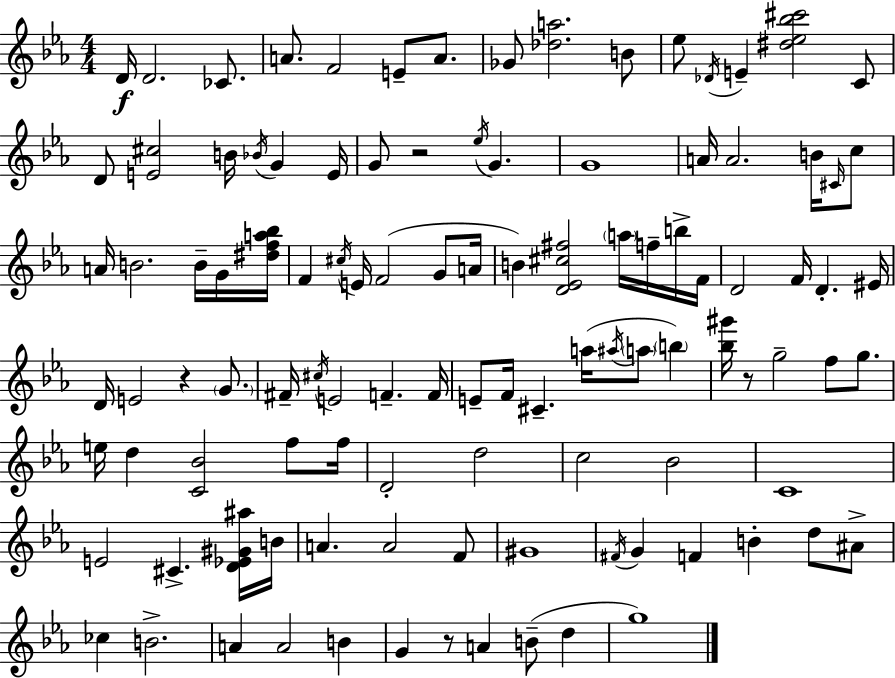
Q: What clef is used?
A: treble